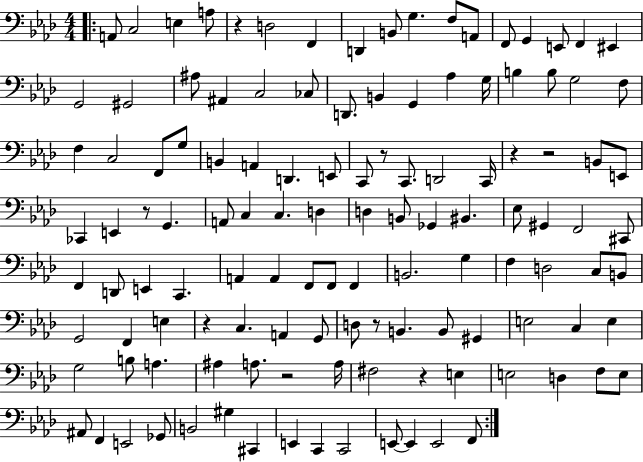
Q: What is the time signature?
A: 4/4